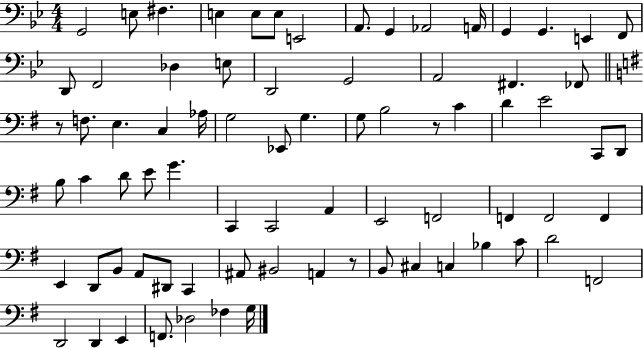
G2/h E3/e F#3/q. E3/q E3/e E3/e E2/h A2/e. G2/q Ab2/h A2/s G2/q G2/q. E2/q F2/e D2/e F2/h Db3/q E3/e D2/h G2/h A2/h F#2/q. Fb2/e R/e F3/e. E3/q. C3/q Ab3/s G3/h Eb2/e G3/q. G3/e B3/h R/e C4/q D4/q E4/h C2/e D2/e B3/e C4/q D4/e E4/e G4/q. C2/q C2/h A2/q E2/h F2/h F2/q F2/h F2/q E2/q D2/e B2/e A2/e D#2/e C2/q A#2/e B#2/h A2/q R/e B2/e C#3/q C3/q Bb3/q C4/e D4/h F2/h D2/h D2/q E2/q F2/e. Db3/h Fb3/q G3/s